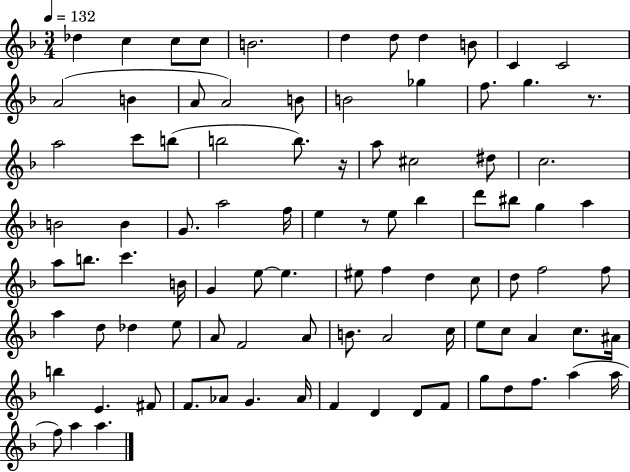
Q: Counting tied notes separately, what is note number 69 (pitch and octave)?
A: C5